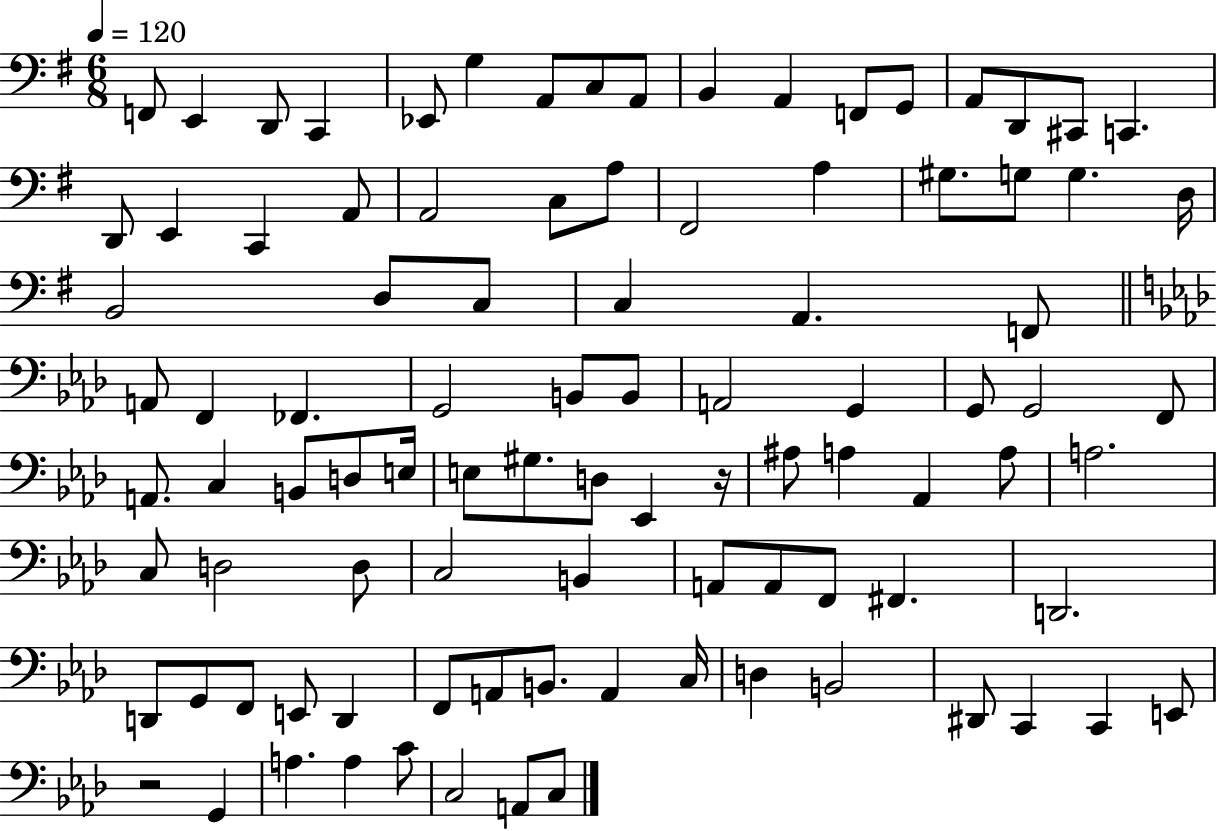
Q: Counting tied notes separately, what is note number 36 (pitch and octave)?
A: F2